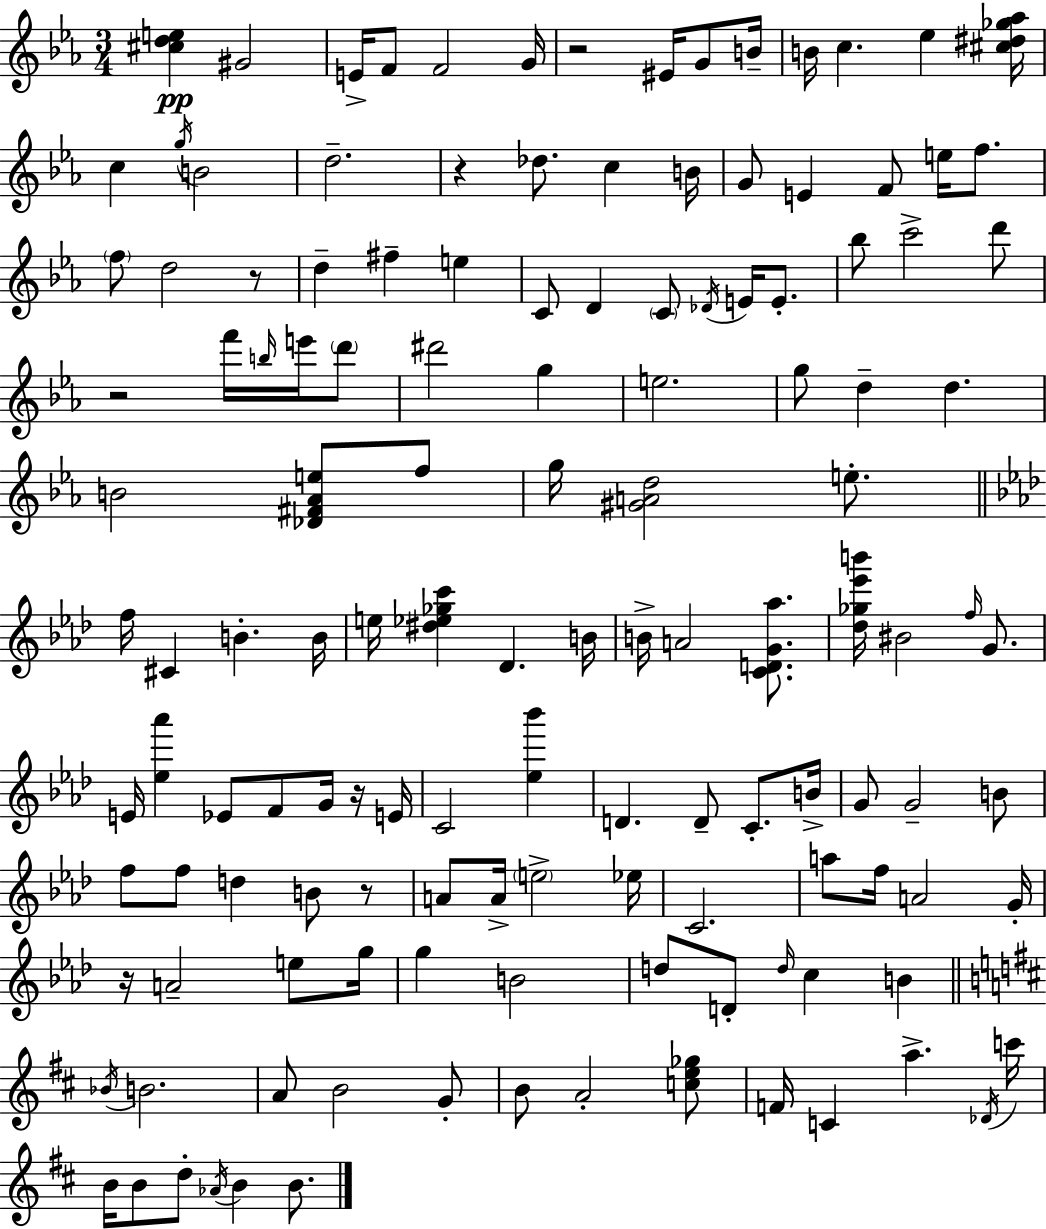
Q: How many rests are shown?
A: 7